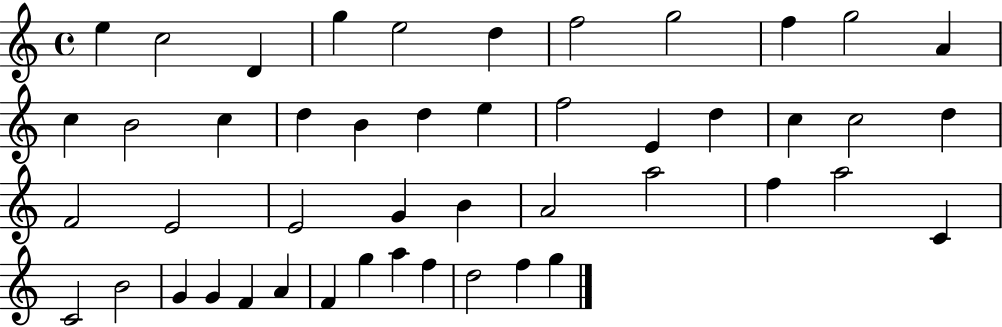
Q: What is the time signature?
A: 4/4